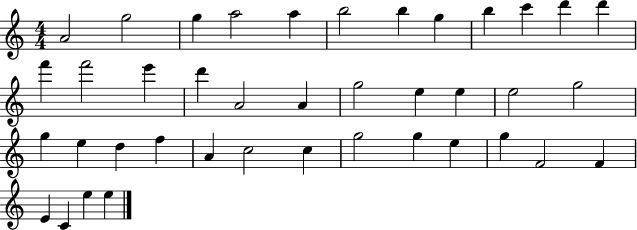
A4/h G5/h G5/q A5/h A5/q B5/h B5/q G5/q B5/q C6/q D6/q D6/q F6/q F6/h E6/q D6/q A4/h A4/q G5/h E5/q E5/q E5/h G5/h G5/q E5/q D5/q F5/q A4/q C5/h C5/q G5/h G5/q E5/q G5/q F4/h F4/q E4/q C4/q E5/q E5/q